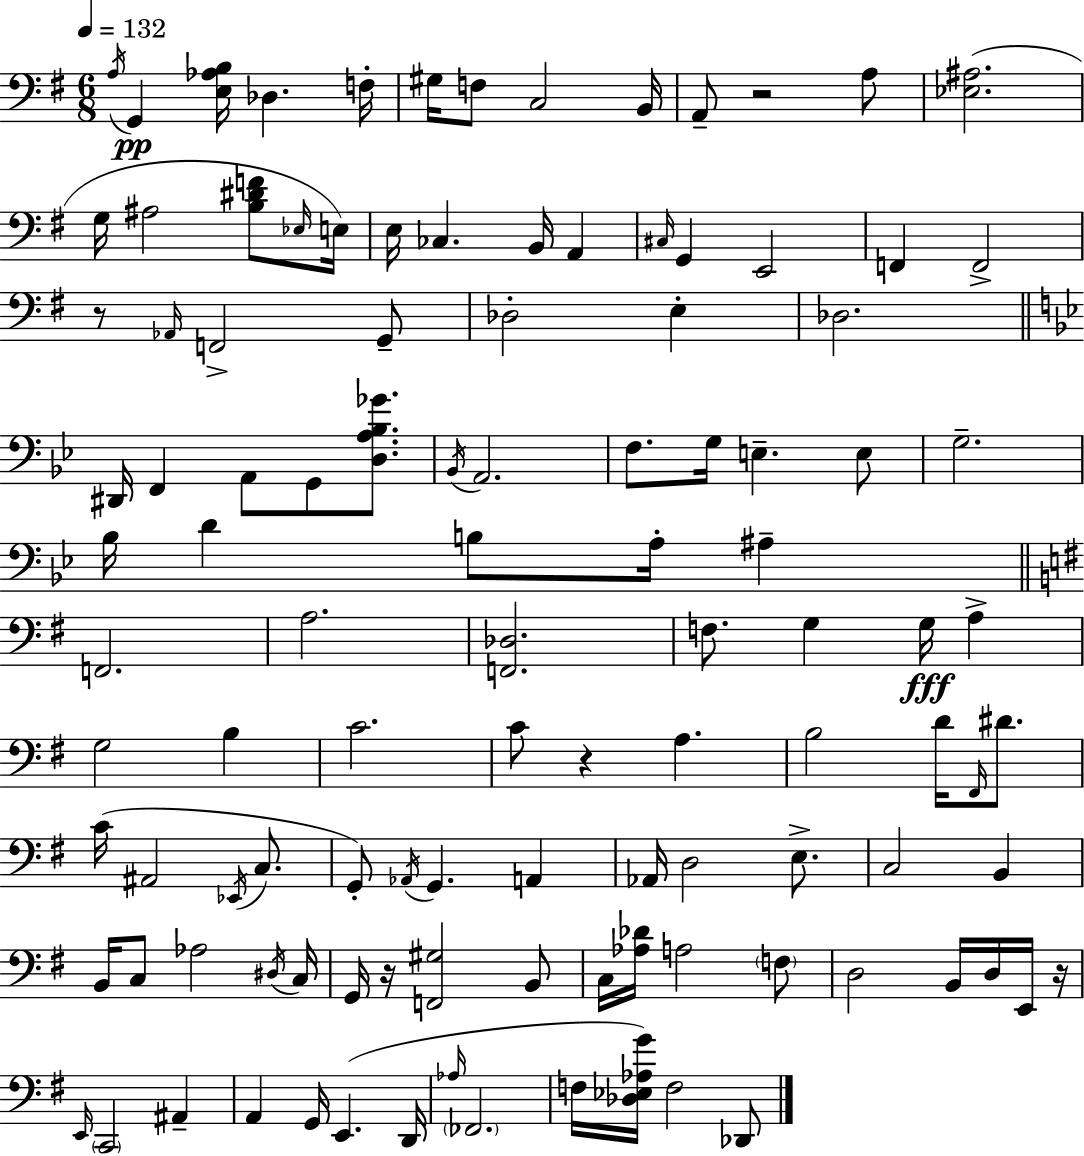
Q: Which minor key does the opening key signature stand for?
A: E minor